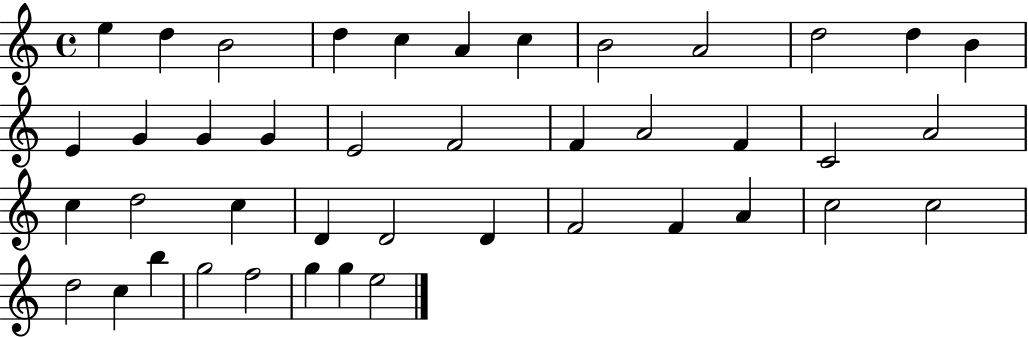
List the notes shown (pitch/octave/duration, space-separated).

E5/q D5/q B4/h D5/q C5/q A4/q C5/q B4/h A4/h D5/h D5/q B4/q E4/q G4/q G4/q G4/q E4/h F4/h F4/q A4/h F4/q C4/h A4/h C5/q D5/h C5/q D4/q D4/h D4/q F4/h F4/q A4/q C5/h C5/h D5/h C5/q B5/q G5/h F5/h G5/q G5/q E5/h